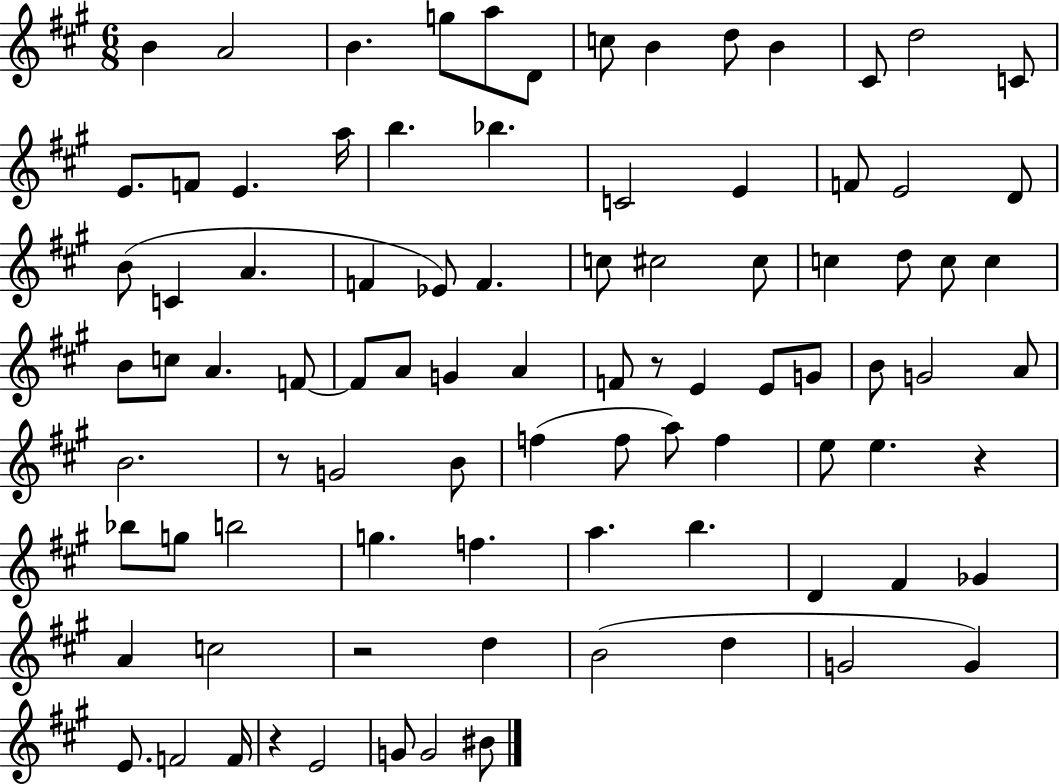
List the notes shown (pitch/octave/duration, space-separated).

B4/q A4/h B4/q. G5/e A5/e D4/e C5/e B4/q D5/e B4/q C#4/e D5/h C4/e E4/e. F4/e E4/q. A5/s B5/q. Bb5/q. C4/h E4/q F4/e E4/h D4/e B4/e C4/q A4/q. F4/q Eb4/e F4/q. C5/e C#5/h C#5/e C5/q D5/e C5/e C5/q B4/e C5/e A4/q. F4/e F4/e A4/e G4/q A4/q F4/e R/e E4/q E4/e G4/e B4/e G4/h A4/e B4/h. R/e G4/h B4/e F5/q F5/e A5/e F5/q E5/e E5/q. R/q Bb5/e G5/e B5/h G5/q. F5/q. A5/q. B5/q. D4/q F#4/q Gb4/q A4/q C5/h R/h D5/q B4/h D5/q G4/h G4/q E4/e. F4/h F4/s R/q E4/h G4/e G4/h B#4/e